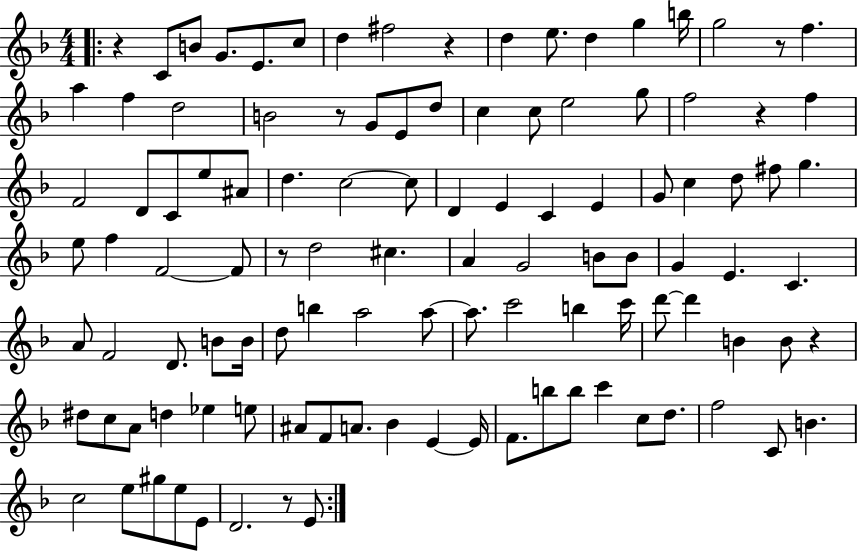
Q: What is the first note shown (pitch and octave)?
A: C4